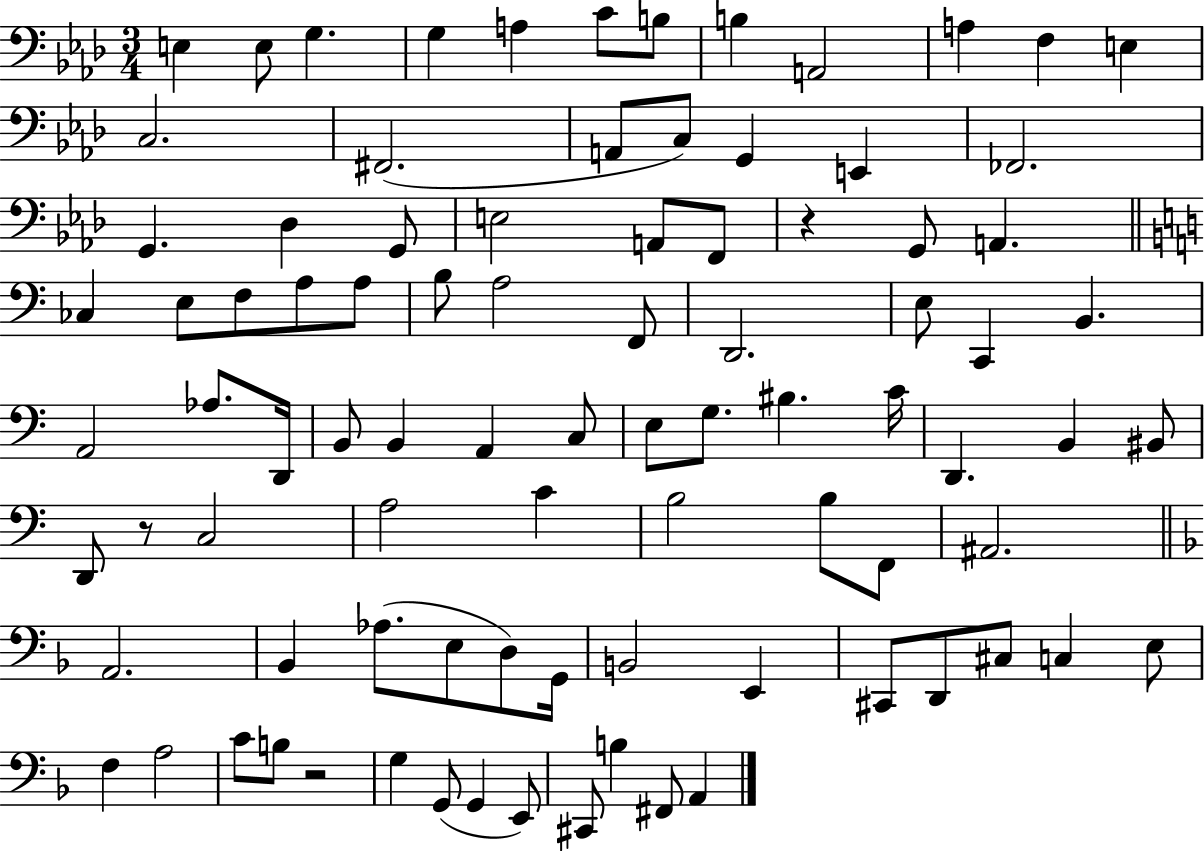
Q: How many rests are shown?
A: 3